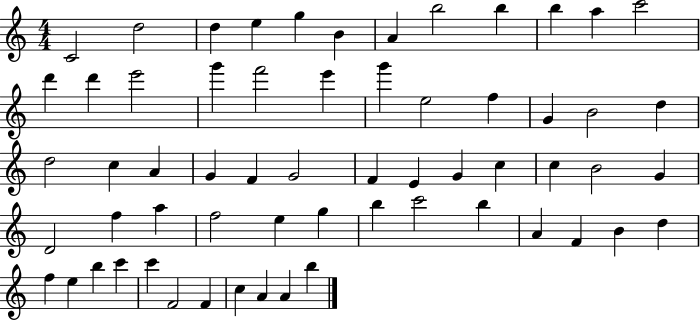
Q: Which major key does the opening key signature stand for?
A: C major